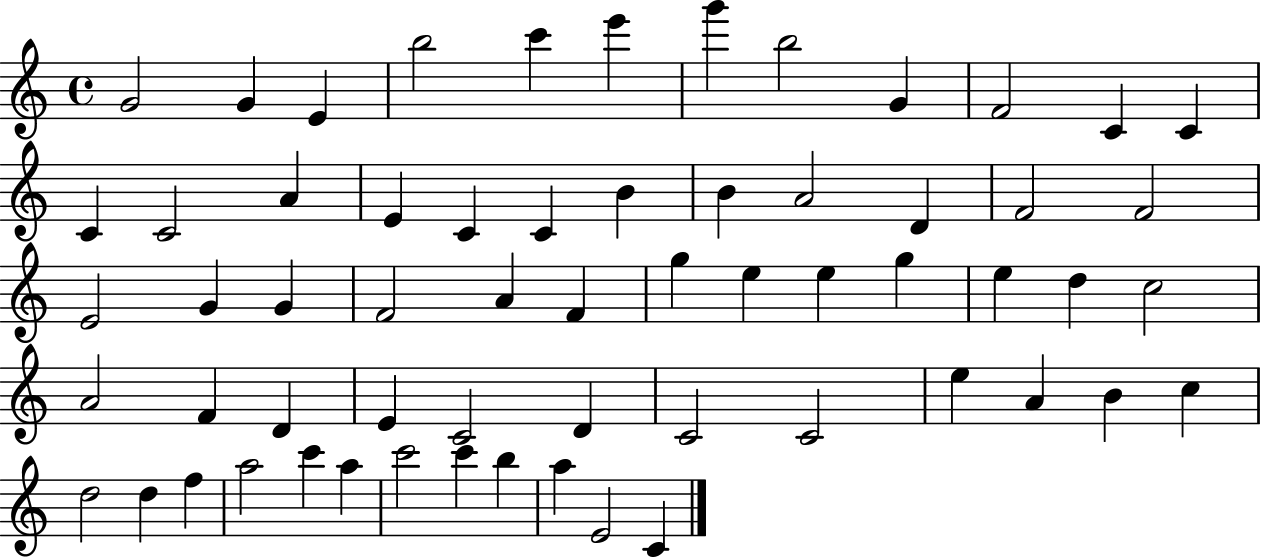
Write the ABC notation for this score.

X:1
T:
M:C
L:1/8
K:C
G4 G2 E2 | b4 c'2 e'2 | g'2 b4 G2 | F4 C2 C2 |
C2 C4 A2 | E2 C2 C2 B2 | B2 A4 D2 | F4 F4 |
E4 G2 G2 | F4 A2 F2 | g2 e2 e2 g2 | e2 d2 c4 |
A4 F2 D2 | E2 C4 D2 | C4 C4 | e2 A2 B2 c2 |
d4 d2 f2 | a4 c'2 a2 | c'4 c'2 b2 | a2 E4 C2 |]